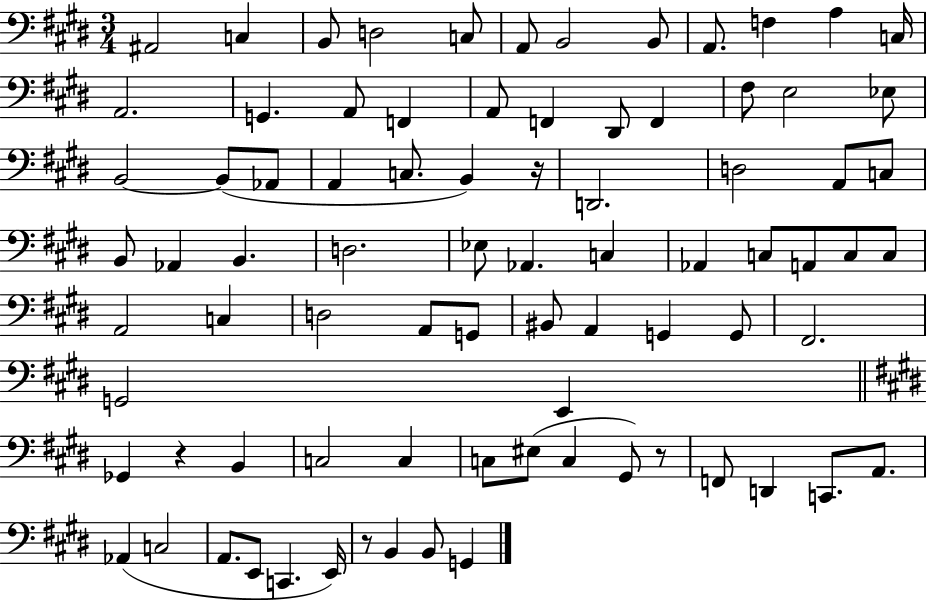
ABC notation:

X:1
T:
M:3/4
L:1/8
K:E clef=bass
^A,,4 =C,2 | B,, =D,4 =C, | A,, B,,4 B,, | A,,3/2 =F,2 A,2 =C,/2 |
A,,6 | =G,,3 A,, =F,,2 | A,, =F,,2 D,, =F,,2 | F, E,4 _E, |
B,,4- (B,, _A,, | A,,2 =C,3/2 B,,2) z/2 | =D,,6 | =D,4 A,, =C, |
B,, _A,,2 B,,3 | =D,6 | _E, _A,,3 =C,2 | _A,,2 =C, =A,, =C, =C, |
A,,4 =C,2 | =D,4 A,, =G,, | ^B,, A,,2 =G,,2 =G,, | F,,6 |
=G,,4 E,,2 ||
K:E clef=bass
_G,,2 z2 B,,2 | =C,4 =C,2 | =C, (^E, =C,2 G,,) z | =F,, =D,,2 =C,,3/2 A,,3/2 |
(_A,,2 =C,4 | A,,3/2 E,, =C,,3 E,,/2) | z B,,2 B,, =G,,2 |]